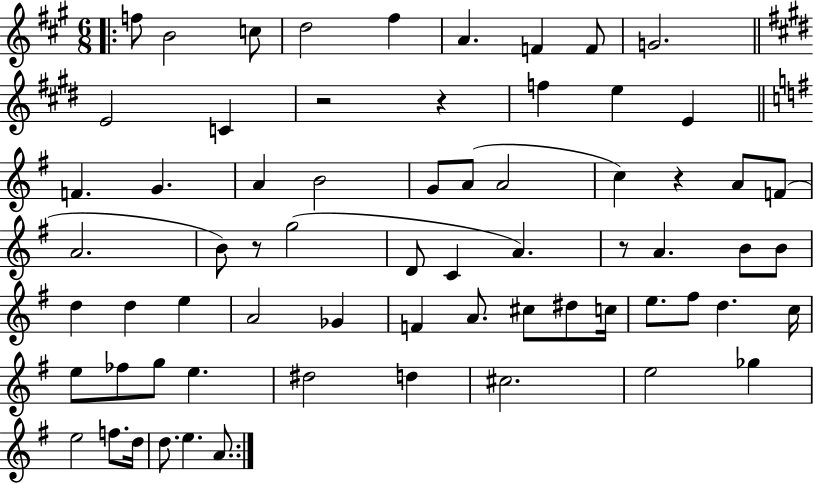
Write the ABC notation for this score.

X:1
T:
M:6/8
L:1/8
K:A
|: =f B4 =c | d4 f2 | A3 =F2 =F | =G6 ||
K:E
E4 =C2 | z4 z2 | =f2 e2 E2 ||
K:G
=F3 G3 | A2 B4 | G (A A4 | c2) z2 A (=F |
A6 | B) z (g4 | D C2 A3) | z A3 B B |
d2 d2 e2 | A4 _G2 | =F2 A3/2 ^c ^d =c/2 | e3/2 f d3 c/2 |
e _f g e3 | ^d4 =d2 | ^c6 | e4 _g2 |
e4 =f3/2 d/2 | d3/2 e3 A3/2 :|